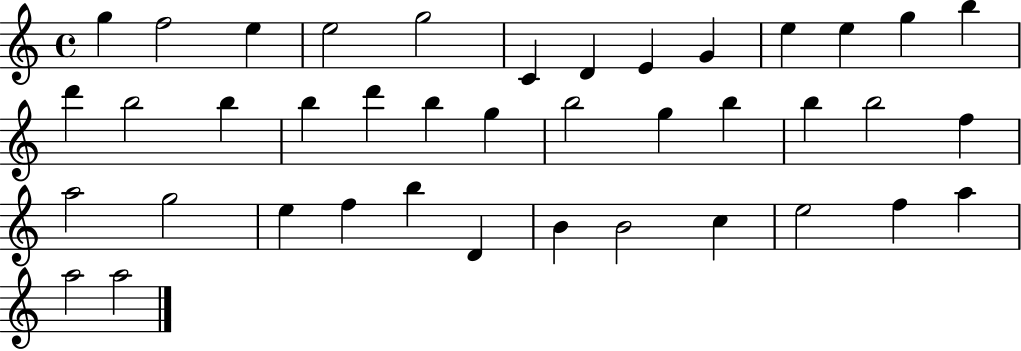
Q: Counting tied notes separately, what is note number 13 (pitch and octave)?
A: B5